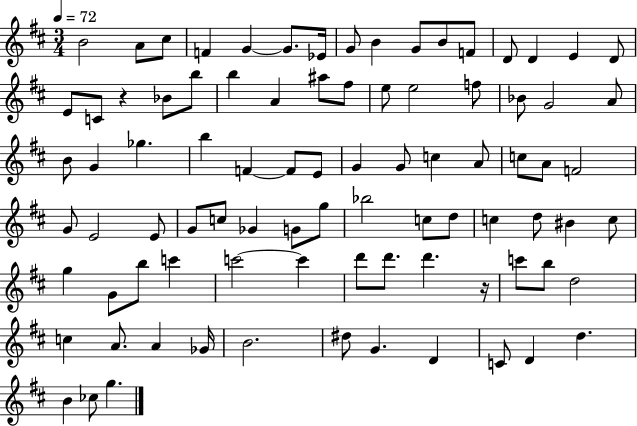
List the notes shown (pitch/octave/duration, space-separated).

B4/h A4/e C#5/e F4/q G4/q G4/e. Eb4/s G4/e B4/q G4/e B4/e F4/e D4/e D4/q E4/q D4/e E4/e C4/e R/q Bb4/e B5/e B5/q A4/q A#5/e F#5/e E5/e E5/h F5/e Bb4/e G4/h A4/e B4/e G4/q Gb5/q. B5/q F4/q F4/e E4/e G4/q G4/e C5/q A4/e C5/e A4/e F4/h G4/e E4/h E4/e G4/e C5/e Gb4/q G4/e G5/e Bb5/h C5/e D5/e C5/q D5/e B#4/q C5/e G5/q G4/e B5/e C6/q C6/h C6/q D6/e D6/e. D6/q. R/s C6/e B5/e D5/h C5/q A4/e. A4/q Gb4/s B4/h. D#5/e G4/q. D4/q C4/e D4/q D5/q. B4/q Cb5/e G5/q.